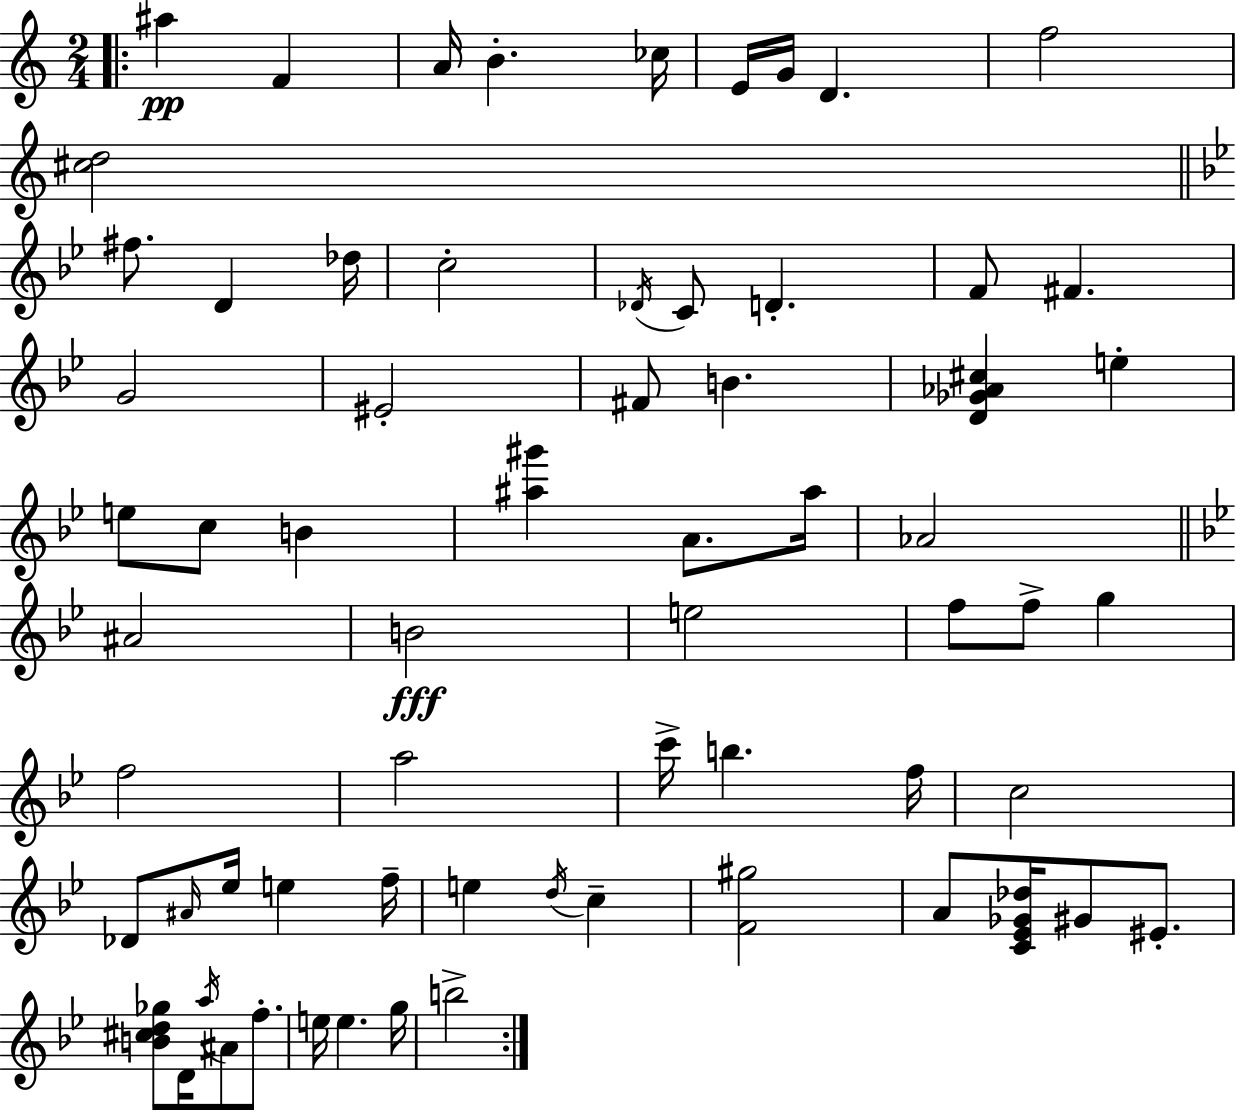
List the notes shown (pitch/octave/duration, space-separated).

A#5/q F4/q A4/s B4/q. Cb5/s E4/s G4/s D4/q. F5/h [C#5,D5]/h F#5/e. D4/q Db5/s C5/h {Db4/s} C4/e D4/q. F4/e F#4/q. G4/h E#4/h F#4/e B4/q. [D4,Gb4,Ab4,C#5]/q E5/q E5/e C5/e B4/q [A#5,G#6]/q A4/e. A#5/s Ab4/h A#4/h B4/h E5/h F5/e F5/e G5/q F5/h A5/h C6/s B5/q. F5/s C5/h Db4/e {A#4/s} Eb5/s E5/q F5/s E5/q {D5/s} C5/q [F4,G#5]/h A4/e [C4,Eb4,Gb4,Db5]/s G#4/e E#4/e. [B4,C#5,D5,Gb5]/e D4/s {A5/s} A#4/e F5/e. E5/s E5/q. G5/s B5/h